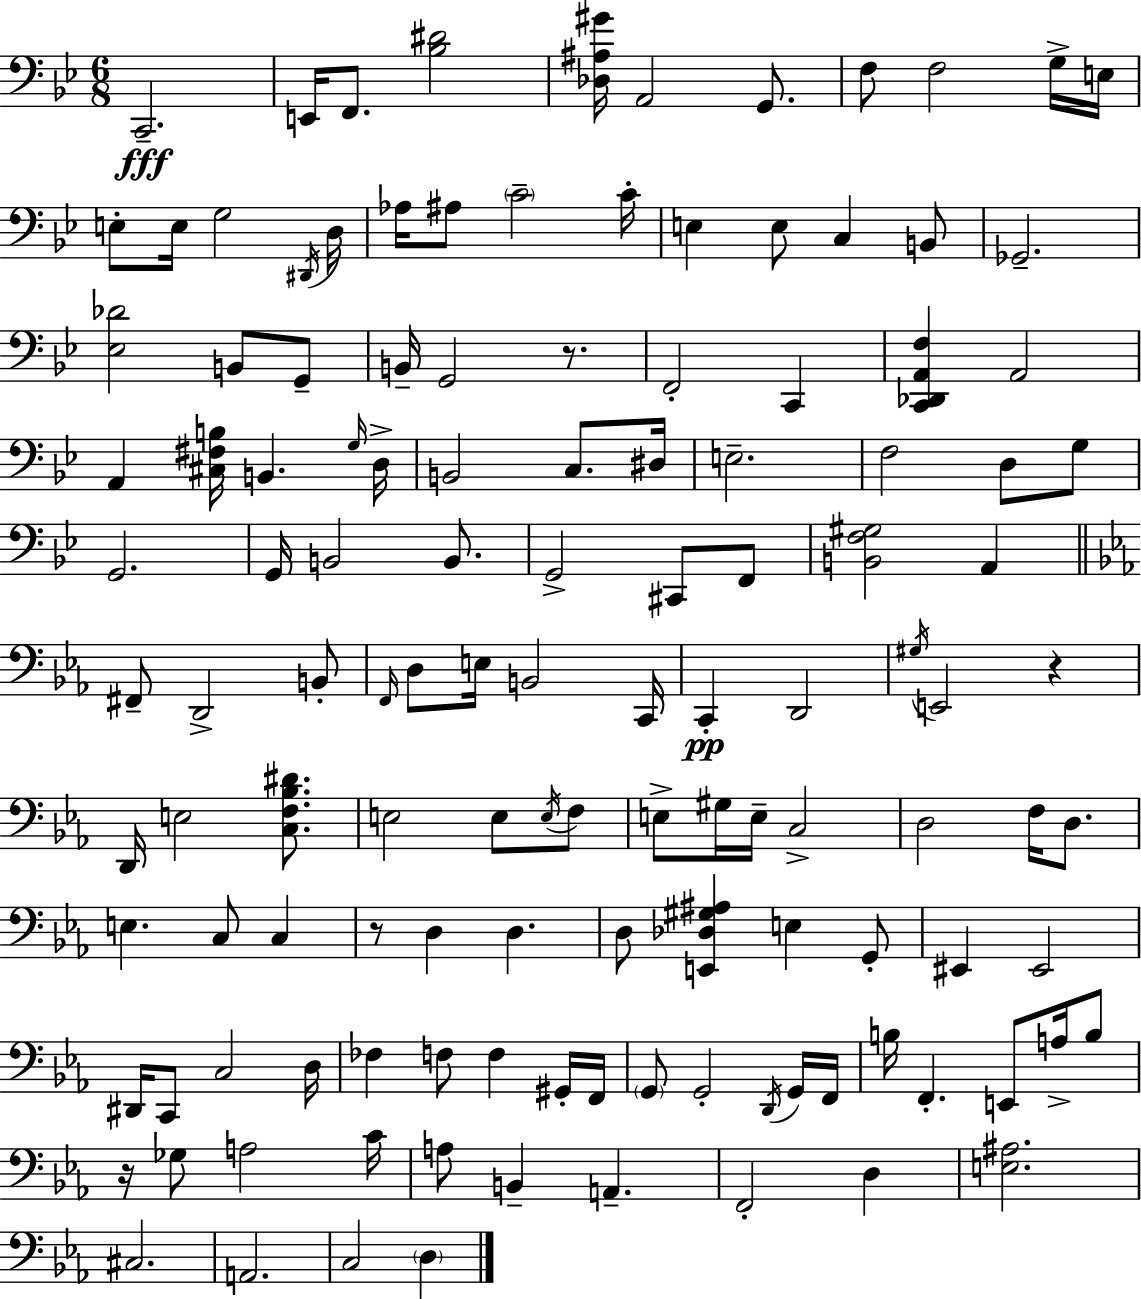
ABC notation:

X:1
T:
M:6/8
L:1/8
K:Bb clef=bass
!fff!!tenuto!C,,6 | =E,,/2 F,,3/2 [B,^D]4 | [_D,^A,^G]/2 =A,,4 =G,,3/2 | F, F,4 !accent!G,/2 =E,/2 |
.=E, =E,/2 G,4 {/^D,,/2} =D,/2 | _A,/2 ^A, !tenuto!C4 .C/2 | =E,2 =E, C,2 =B,, | !tenuto!_G,,6 |
[E,_D]4 =B,, !tenuto!G,, | !tenuto!=B,,/2 G,,4 z3/2 | .F,,4 C,,2 | [C,,_D,,A,,F,]2 A,,4 |
A,,2 [^C,^F,=B,]/2 =B,,3 {G,/2} !accent!D,/2 | =B,,4 C,3/2 ^D,/2 | !tenuto!=E,6 | F,4 D, G, |
G,,6 | G,,/2 =B,,4 =B,,3/2 | !accent!G,,4 ^C,, F,, | [=B,,F,^G,]4 A,,2 ||
K:Eb clef=bass
!tenuto!^F,, !accent!D,,4 .=B,, | {F,,/2} D, =E,/2 =B,,4 C,,/2 | !pp!.C,,2 D,,4 | {/^G,/2} =E,,4 z2 |
D,,/2 =E,4 [C,F,B,^D]3/2 | =E,4 =E, {/=E,/2} F, | !accent!=E, ^G,/2 !tenuto!=E,/2 !accent!C,4 | D,4 F,/2 D,3/2 |
=E,3 C, C,2 | z D,2 D,3 | D, [=E,,_D,^G,^A,]2 =E,2 .=G,, | ^E,,2 ^E,,4 |
^D,,/2 C,, C,4 =D,/2 | _F,2 =F, =F,2 .^G,,/2 =F,,/2 | G,, .G,,4 {/D,,/2} G,,/2 F,,/2 | =B,/2 .F,,3 =E,, !accent!=A,/2 =B, |
z/2 _G, =A,4 C/2 | =A, !tenuto!=B,,2 !tenuto!=A,,3 | .F,,4 D,2 | [=E,^A,]6 |
^C,6 | =A,,6 | C,4 D,2 |]